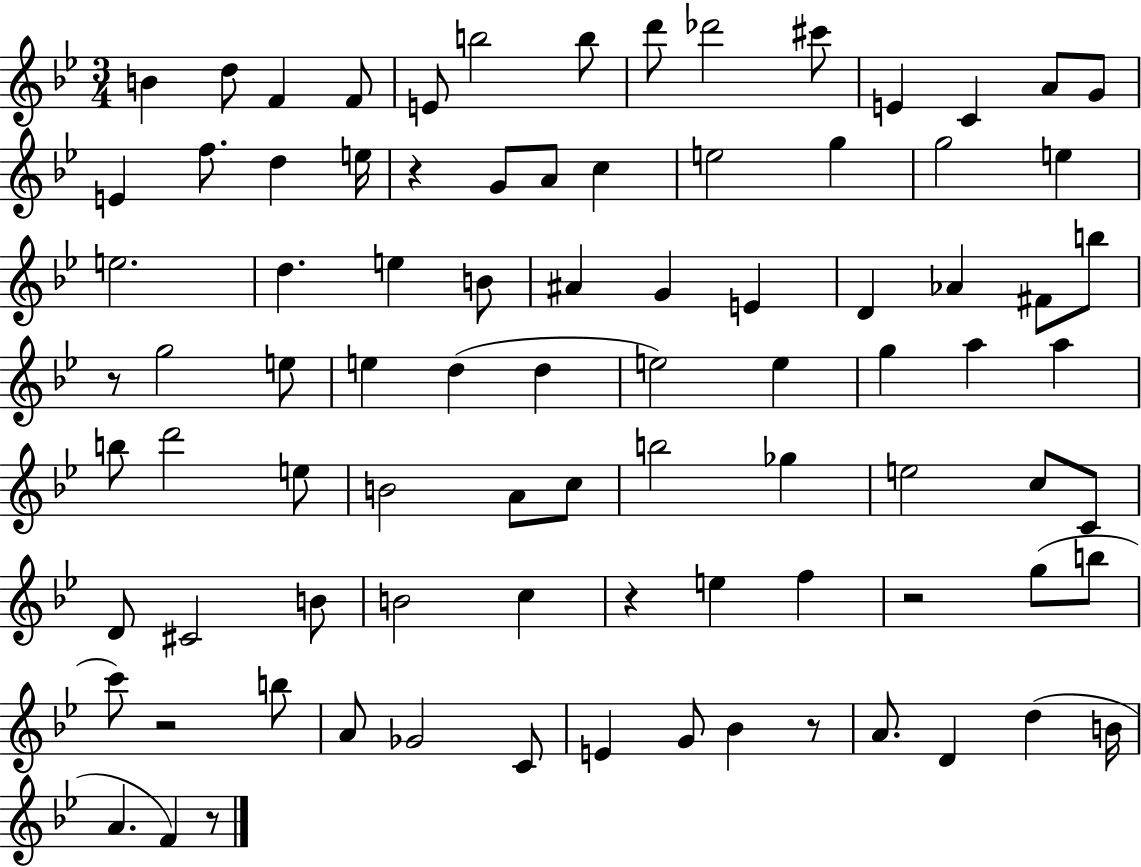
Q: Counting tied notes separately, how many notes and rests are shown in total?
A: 87